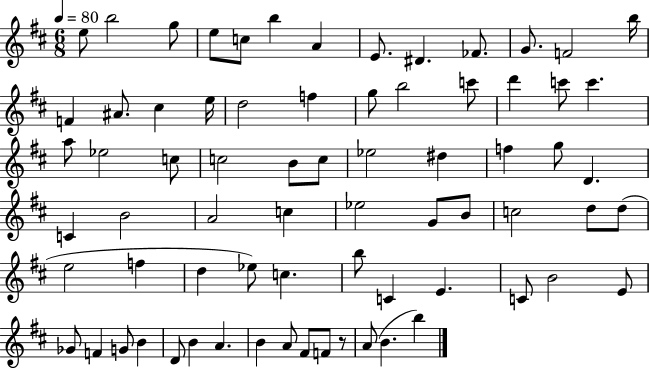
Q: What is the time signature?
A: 6/8